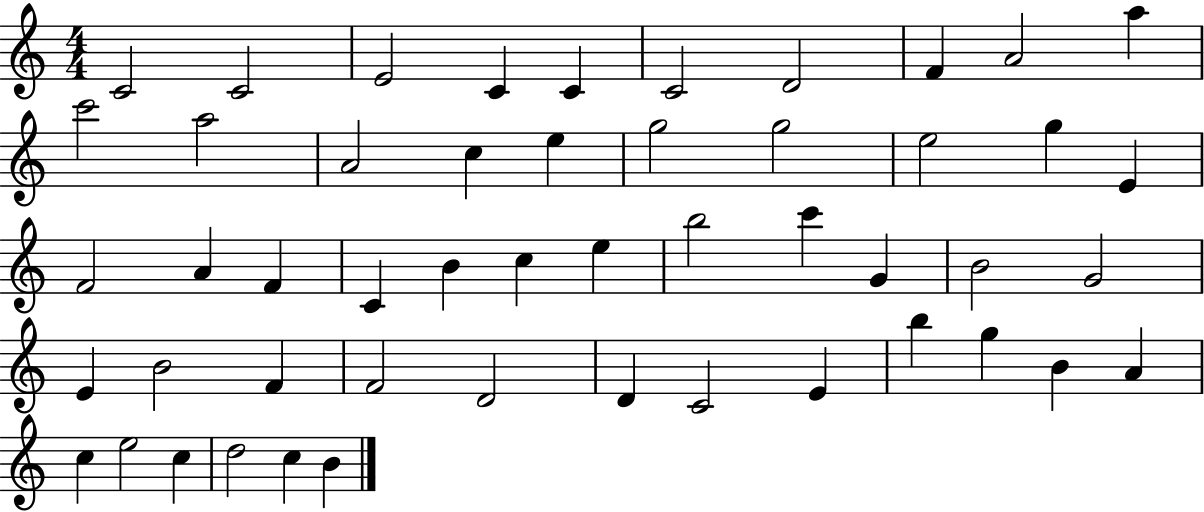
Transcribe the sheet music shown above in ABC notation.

X:1
T:
M:4/4
L:1/8
K:C
C4 C4 | E4 C2 C2 | C4 D4 | F2 A4 a2 |
c'4 a4 | A4 c2 e2 | g4 g4 | e4 g2 E2 |
F4 A2 F2 | C2 B2 c2 e2 | b4 c'2 G2 | B4 G4 |
E2 B4 F2 | F4 D4 | D2 C4 E2 | b2 g2 B2 A2 |
c2 e4 c2 | d4 c2 B2 |]